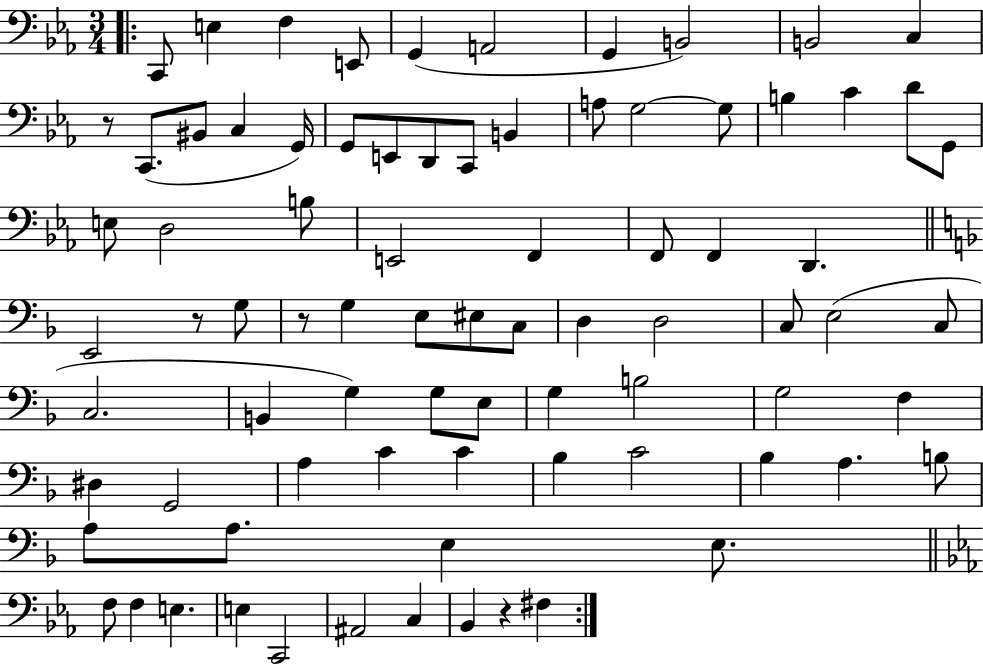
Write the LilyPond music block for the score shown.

{
  \clef bass
  \numericTimeSignature
  \time 3/4
  \key ees \major
  \repeat volta 2 { \bar ".|:" c,8 e4 f4 e,8 | g,4( a,2 | g,4 b,2) | b,2 c4 | \break r8 c,8.( bis,8 c4 g,16) | g,8 e,8 d,8 c,8 b,4 | a8 g2~ g8 | b4 c'4 d'8 g,8 | \break e8 d2 b8 | e,2 f,4 | f,8 f,4 d,4. | \bar "||" \break \key f \major e,2 r8 g8 | r8 g4 e8 eis8 c8 | d4 d2 | c8 e2( c8 | \break c2. | b,4 g4) g8 e8 | g4 b2 | g2 f4 | \break dis4 g,2 | a4 c'4 c'4 | bes4 c'2 | bes4 a4. b8 | \break a8 a8. e4 e8. | \bar "||" \break \key ees \major f8 f4 e4. | e4 c,2 | ais,2 c4 | bes,4 r4 fis4 | \break }
}